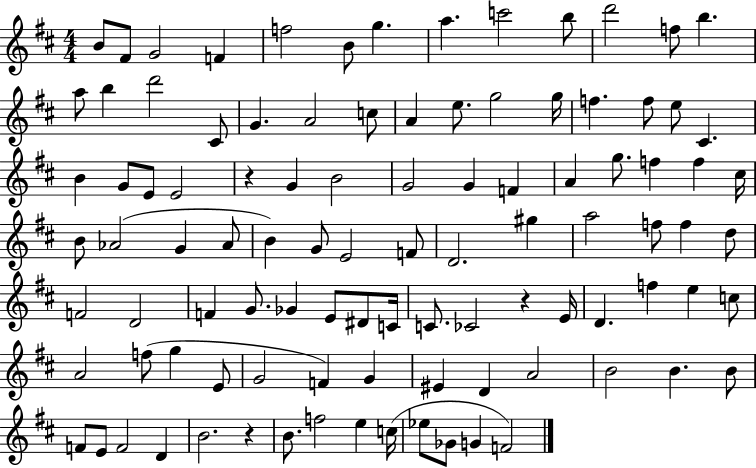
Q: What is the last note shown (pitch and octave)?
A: F4